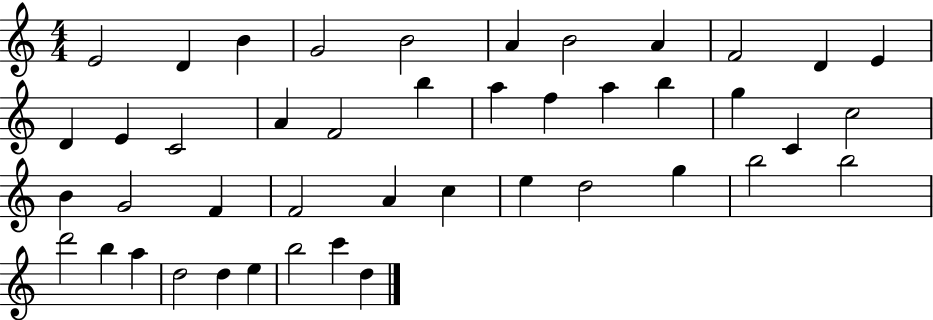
X:1
T:
M:4/4
L:1/8
K:C
E4 D2 B2 | G4 B4 | A2 B4 A2 | F4 D2 E2 |
D2 E2 C4 | A2 F4 b2 | a2 f2 a2 b2 | g2 C2 c4 |
B2 G4 F2 | F4 A2 c2 | e2 d4 g2 | b4 b4 |
d'4 b2 a2 | d4 d2 e2 | b4 c'2 d2 |]